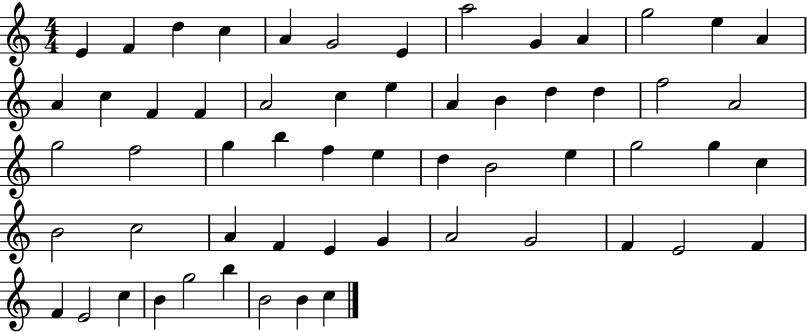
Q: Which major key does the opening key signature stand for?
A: C major